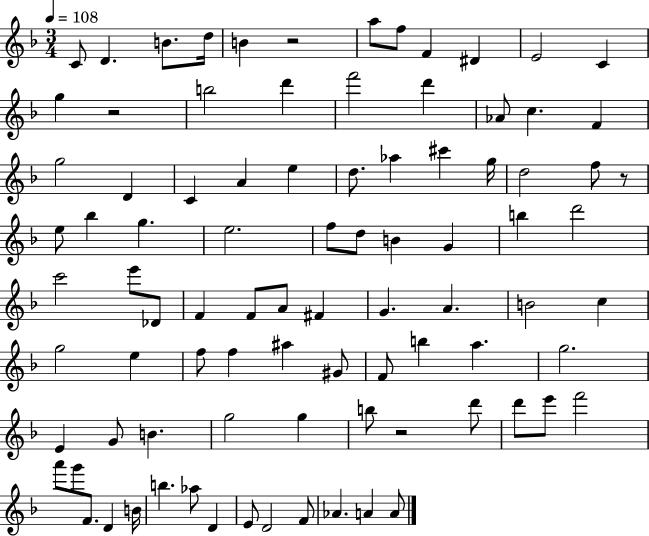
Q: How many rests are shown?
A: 4